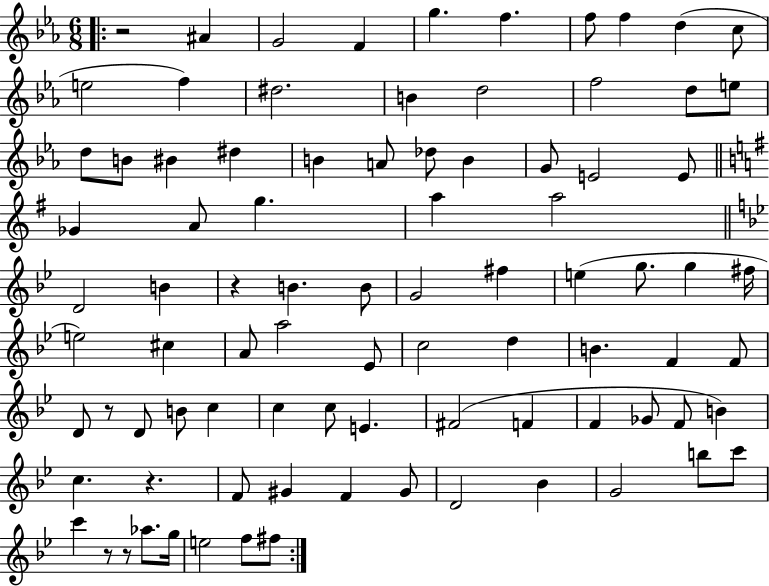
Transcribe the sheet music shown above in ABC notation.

X:1
T:
M:6/8
L:1/8
K:Eb
|: z4 ^A2 | G4 F2 | g3 f3 | f f2 (d2 c |
=e4 f2) | ^d6 | =B2 d4 | f4 d =e |
d =B ^B2 ^d2 | =B2 =A _d =B2 | G =E4 =E ||
K:G
_G2 A =g3 | a2 a4 ||
K:Bb
D4 =B2 | z2 =B3 =B | G4 ^f2 | (=e2 g3/2 g2 ^f/2 |
=e4) ^c2 | A a4 E | c4 d2 | =B3 F2 F |
D z D =B c2 | c2 c =E3 | (^F4 =F2 | F2 _G F =B2) |
c3 z3 | F ^G2 F2 ^G | D4 B2 | G4 =b c' |
c'2 z z _a3/2 g/2 | =e4 f ^f :|